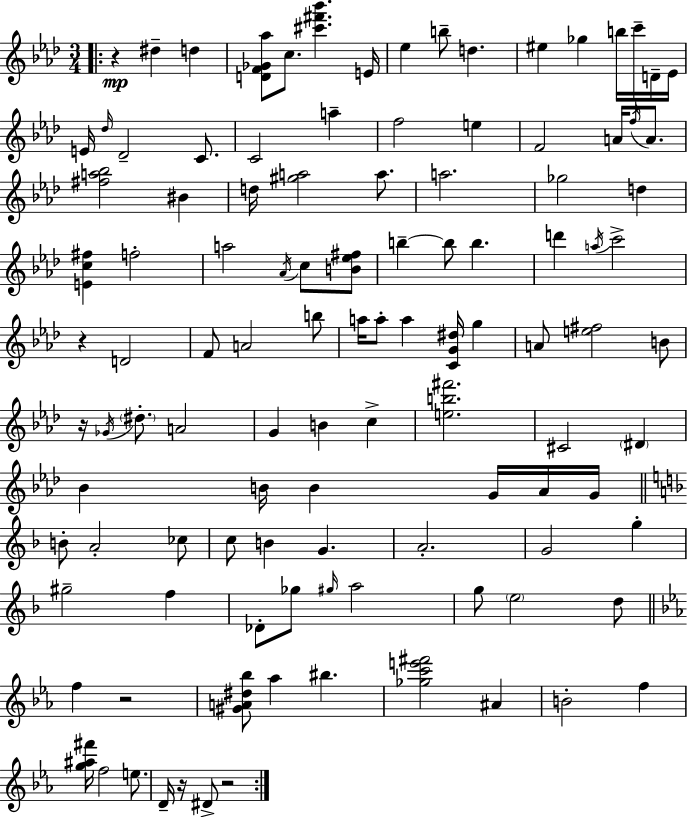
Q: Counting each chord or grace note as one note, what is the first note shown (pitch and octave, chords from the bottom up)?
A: D#5